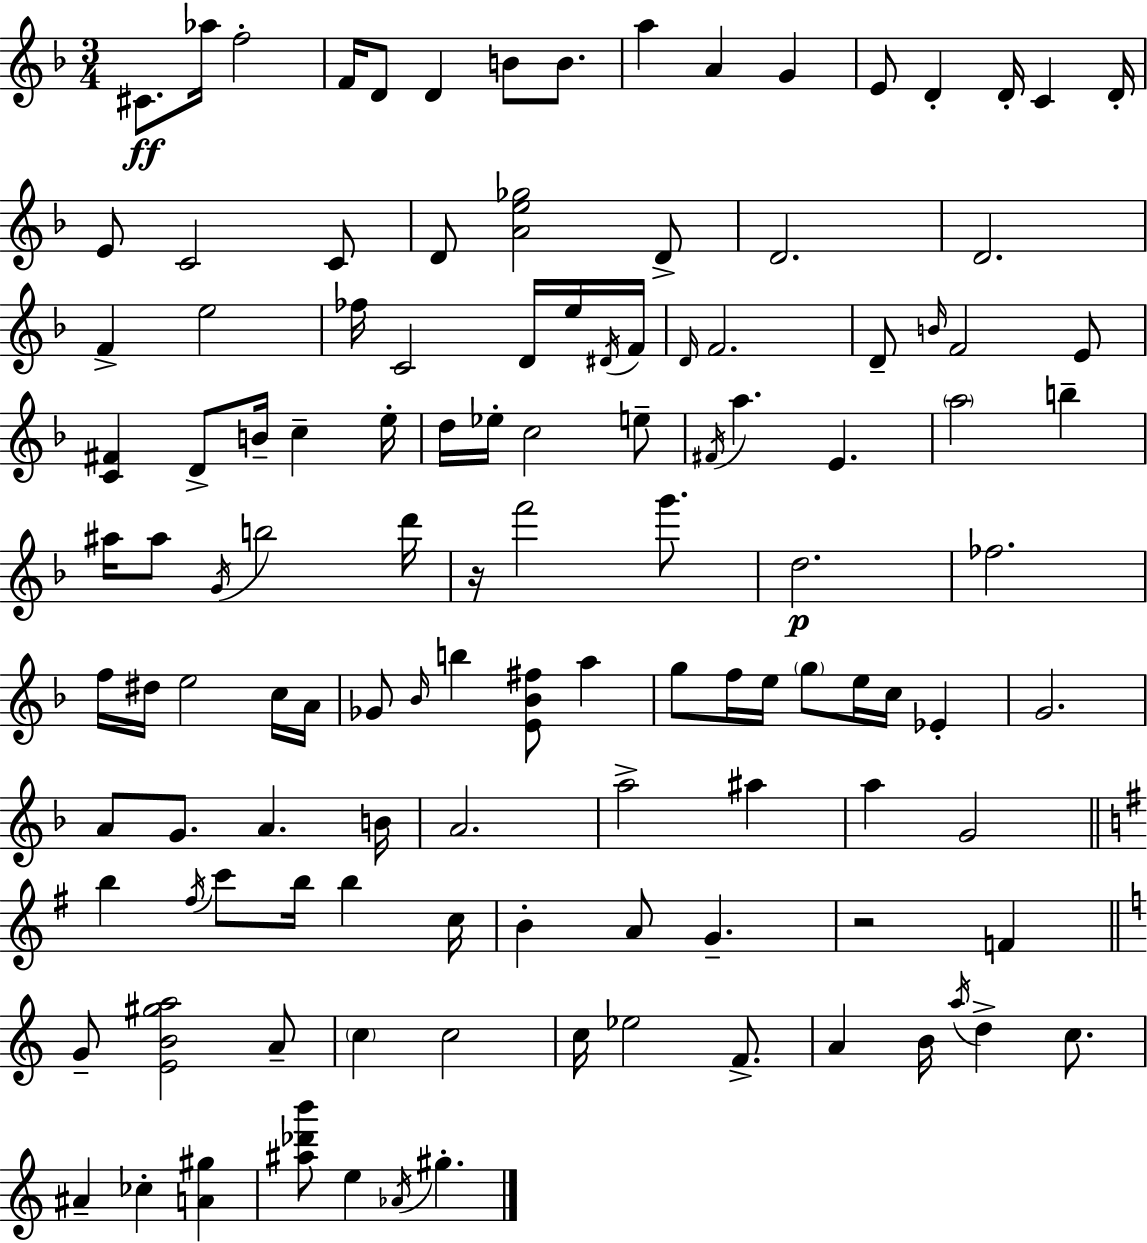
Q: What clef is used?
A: treble